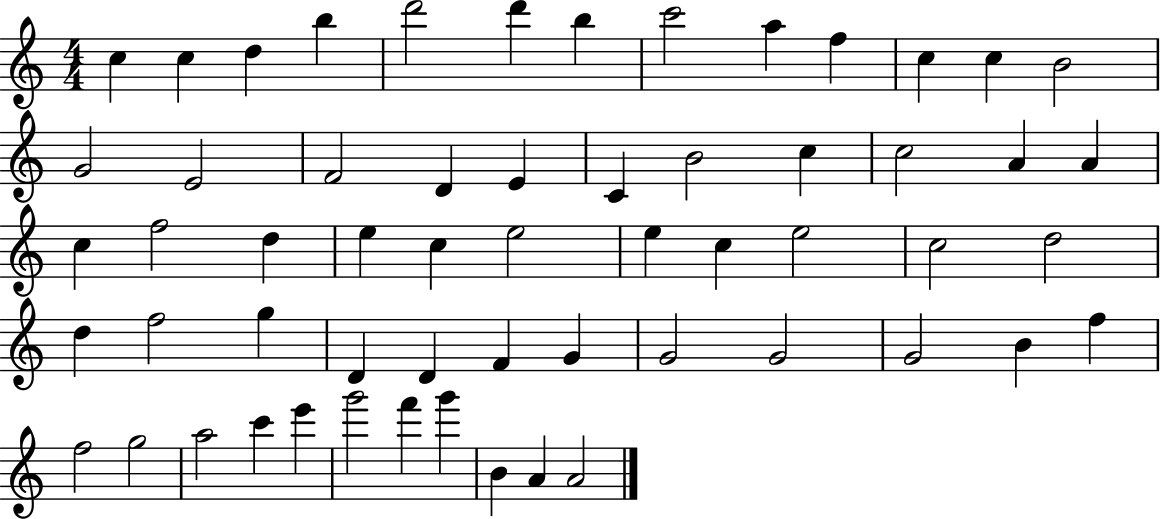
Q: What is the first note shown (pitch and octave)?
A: C5